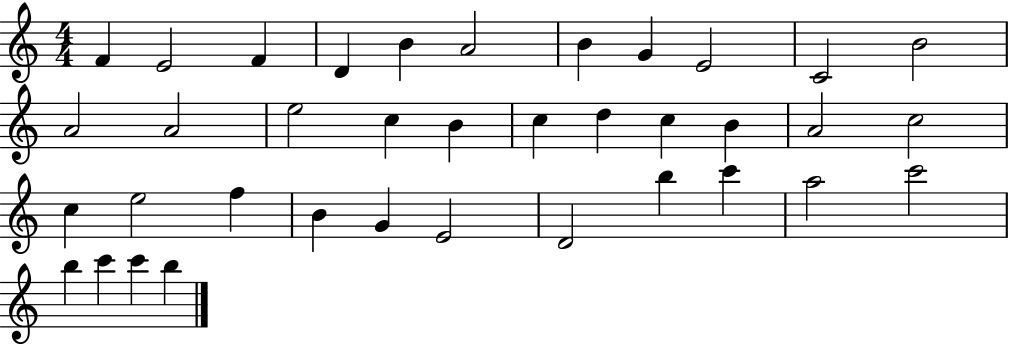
F4/q E4/h F4/q D4/q B4/q A4/h B4/q G4/q E4/h C4/h B4/h A4/h A4/h E5/h C5/q B4/q C5/q D5/q C5/q B4/q A4/h C5/h C5/q E5/h F5/q B4/q G4/q E4/h D4/h B5/q C6/q A5/h C6/h B5/q C6/q C6/q B5/q